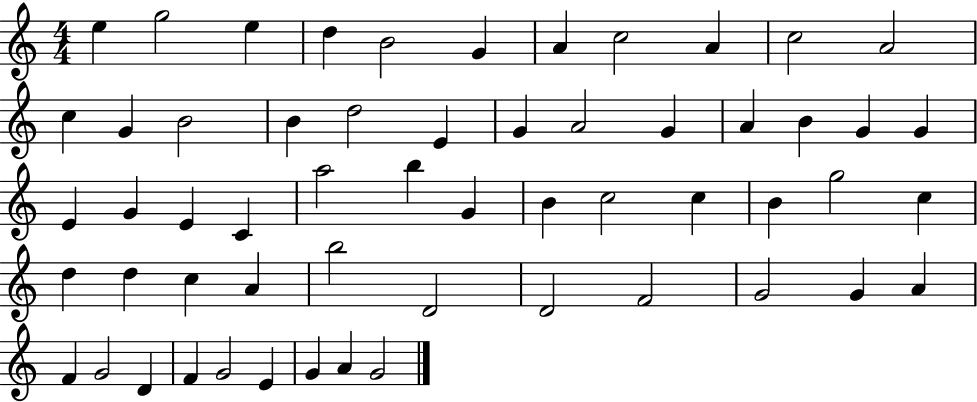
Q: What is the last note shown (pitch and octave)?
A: G4